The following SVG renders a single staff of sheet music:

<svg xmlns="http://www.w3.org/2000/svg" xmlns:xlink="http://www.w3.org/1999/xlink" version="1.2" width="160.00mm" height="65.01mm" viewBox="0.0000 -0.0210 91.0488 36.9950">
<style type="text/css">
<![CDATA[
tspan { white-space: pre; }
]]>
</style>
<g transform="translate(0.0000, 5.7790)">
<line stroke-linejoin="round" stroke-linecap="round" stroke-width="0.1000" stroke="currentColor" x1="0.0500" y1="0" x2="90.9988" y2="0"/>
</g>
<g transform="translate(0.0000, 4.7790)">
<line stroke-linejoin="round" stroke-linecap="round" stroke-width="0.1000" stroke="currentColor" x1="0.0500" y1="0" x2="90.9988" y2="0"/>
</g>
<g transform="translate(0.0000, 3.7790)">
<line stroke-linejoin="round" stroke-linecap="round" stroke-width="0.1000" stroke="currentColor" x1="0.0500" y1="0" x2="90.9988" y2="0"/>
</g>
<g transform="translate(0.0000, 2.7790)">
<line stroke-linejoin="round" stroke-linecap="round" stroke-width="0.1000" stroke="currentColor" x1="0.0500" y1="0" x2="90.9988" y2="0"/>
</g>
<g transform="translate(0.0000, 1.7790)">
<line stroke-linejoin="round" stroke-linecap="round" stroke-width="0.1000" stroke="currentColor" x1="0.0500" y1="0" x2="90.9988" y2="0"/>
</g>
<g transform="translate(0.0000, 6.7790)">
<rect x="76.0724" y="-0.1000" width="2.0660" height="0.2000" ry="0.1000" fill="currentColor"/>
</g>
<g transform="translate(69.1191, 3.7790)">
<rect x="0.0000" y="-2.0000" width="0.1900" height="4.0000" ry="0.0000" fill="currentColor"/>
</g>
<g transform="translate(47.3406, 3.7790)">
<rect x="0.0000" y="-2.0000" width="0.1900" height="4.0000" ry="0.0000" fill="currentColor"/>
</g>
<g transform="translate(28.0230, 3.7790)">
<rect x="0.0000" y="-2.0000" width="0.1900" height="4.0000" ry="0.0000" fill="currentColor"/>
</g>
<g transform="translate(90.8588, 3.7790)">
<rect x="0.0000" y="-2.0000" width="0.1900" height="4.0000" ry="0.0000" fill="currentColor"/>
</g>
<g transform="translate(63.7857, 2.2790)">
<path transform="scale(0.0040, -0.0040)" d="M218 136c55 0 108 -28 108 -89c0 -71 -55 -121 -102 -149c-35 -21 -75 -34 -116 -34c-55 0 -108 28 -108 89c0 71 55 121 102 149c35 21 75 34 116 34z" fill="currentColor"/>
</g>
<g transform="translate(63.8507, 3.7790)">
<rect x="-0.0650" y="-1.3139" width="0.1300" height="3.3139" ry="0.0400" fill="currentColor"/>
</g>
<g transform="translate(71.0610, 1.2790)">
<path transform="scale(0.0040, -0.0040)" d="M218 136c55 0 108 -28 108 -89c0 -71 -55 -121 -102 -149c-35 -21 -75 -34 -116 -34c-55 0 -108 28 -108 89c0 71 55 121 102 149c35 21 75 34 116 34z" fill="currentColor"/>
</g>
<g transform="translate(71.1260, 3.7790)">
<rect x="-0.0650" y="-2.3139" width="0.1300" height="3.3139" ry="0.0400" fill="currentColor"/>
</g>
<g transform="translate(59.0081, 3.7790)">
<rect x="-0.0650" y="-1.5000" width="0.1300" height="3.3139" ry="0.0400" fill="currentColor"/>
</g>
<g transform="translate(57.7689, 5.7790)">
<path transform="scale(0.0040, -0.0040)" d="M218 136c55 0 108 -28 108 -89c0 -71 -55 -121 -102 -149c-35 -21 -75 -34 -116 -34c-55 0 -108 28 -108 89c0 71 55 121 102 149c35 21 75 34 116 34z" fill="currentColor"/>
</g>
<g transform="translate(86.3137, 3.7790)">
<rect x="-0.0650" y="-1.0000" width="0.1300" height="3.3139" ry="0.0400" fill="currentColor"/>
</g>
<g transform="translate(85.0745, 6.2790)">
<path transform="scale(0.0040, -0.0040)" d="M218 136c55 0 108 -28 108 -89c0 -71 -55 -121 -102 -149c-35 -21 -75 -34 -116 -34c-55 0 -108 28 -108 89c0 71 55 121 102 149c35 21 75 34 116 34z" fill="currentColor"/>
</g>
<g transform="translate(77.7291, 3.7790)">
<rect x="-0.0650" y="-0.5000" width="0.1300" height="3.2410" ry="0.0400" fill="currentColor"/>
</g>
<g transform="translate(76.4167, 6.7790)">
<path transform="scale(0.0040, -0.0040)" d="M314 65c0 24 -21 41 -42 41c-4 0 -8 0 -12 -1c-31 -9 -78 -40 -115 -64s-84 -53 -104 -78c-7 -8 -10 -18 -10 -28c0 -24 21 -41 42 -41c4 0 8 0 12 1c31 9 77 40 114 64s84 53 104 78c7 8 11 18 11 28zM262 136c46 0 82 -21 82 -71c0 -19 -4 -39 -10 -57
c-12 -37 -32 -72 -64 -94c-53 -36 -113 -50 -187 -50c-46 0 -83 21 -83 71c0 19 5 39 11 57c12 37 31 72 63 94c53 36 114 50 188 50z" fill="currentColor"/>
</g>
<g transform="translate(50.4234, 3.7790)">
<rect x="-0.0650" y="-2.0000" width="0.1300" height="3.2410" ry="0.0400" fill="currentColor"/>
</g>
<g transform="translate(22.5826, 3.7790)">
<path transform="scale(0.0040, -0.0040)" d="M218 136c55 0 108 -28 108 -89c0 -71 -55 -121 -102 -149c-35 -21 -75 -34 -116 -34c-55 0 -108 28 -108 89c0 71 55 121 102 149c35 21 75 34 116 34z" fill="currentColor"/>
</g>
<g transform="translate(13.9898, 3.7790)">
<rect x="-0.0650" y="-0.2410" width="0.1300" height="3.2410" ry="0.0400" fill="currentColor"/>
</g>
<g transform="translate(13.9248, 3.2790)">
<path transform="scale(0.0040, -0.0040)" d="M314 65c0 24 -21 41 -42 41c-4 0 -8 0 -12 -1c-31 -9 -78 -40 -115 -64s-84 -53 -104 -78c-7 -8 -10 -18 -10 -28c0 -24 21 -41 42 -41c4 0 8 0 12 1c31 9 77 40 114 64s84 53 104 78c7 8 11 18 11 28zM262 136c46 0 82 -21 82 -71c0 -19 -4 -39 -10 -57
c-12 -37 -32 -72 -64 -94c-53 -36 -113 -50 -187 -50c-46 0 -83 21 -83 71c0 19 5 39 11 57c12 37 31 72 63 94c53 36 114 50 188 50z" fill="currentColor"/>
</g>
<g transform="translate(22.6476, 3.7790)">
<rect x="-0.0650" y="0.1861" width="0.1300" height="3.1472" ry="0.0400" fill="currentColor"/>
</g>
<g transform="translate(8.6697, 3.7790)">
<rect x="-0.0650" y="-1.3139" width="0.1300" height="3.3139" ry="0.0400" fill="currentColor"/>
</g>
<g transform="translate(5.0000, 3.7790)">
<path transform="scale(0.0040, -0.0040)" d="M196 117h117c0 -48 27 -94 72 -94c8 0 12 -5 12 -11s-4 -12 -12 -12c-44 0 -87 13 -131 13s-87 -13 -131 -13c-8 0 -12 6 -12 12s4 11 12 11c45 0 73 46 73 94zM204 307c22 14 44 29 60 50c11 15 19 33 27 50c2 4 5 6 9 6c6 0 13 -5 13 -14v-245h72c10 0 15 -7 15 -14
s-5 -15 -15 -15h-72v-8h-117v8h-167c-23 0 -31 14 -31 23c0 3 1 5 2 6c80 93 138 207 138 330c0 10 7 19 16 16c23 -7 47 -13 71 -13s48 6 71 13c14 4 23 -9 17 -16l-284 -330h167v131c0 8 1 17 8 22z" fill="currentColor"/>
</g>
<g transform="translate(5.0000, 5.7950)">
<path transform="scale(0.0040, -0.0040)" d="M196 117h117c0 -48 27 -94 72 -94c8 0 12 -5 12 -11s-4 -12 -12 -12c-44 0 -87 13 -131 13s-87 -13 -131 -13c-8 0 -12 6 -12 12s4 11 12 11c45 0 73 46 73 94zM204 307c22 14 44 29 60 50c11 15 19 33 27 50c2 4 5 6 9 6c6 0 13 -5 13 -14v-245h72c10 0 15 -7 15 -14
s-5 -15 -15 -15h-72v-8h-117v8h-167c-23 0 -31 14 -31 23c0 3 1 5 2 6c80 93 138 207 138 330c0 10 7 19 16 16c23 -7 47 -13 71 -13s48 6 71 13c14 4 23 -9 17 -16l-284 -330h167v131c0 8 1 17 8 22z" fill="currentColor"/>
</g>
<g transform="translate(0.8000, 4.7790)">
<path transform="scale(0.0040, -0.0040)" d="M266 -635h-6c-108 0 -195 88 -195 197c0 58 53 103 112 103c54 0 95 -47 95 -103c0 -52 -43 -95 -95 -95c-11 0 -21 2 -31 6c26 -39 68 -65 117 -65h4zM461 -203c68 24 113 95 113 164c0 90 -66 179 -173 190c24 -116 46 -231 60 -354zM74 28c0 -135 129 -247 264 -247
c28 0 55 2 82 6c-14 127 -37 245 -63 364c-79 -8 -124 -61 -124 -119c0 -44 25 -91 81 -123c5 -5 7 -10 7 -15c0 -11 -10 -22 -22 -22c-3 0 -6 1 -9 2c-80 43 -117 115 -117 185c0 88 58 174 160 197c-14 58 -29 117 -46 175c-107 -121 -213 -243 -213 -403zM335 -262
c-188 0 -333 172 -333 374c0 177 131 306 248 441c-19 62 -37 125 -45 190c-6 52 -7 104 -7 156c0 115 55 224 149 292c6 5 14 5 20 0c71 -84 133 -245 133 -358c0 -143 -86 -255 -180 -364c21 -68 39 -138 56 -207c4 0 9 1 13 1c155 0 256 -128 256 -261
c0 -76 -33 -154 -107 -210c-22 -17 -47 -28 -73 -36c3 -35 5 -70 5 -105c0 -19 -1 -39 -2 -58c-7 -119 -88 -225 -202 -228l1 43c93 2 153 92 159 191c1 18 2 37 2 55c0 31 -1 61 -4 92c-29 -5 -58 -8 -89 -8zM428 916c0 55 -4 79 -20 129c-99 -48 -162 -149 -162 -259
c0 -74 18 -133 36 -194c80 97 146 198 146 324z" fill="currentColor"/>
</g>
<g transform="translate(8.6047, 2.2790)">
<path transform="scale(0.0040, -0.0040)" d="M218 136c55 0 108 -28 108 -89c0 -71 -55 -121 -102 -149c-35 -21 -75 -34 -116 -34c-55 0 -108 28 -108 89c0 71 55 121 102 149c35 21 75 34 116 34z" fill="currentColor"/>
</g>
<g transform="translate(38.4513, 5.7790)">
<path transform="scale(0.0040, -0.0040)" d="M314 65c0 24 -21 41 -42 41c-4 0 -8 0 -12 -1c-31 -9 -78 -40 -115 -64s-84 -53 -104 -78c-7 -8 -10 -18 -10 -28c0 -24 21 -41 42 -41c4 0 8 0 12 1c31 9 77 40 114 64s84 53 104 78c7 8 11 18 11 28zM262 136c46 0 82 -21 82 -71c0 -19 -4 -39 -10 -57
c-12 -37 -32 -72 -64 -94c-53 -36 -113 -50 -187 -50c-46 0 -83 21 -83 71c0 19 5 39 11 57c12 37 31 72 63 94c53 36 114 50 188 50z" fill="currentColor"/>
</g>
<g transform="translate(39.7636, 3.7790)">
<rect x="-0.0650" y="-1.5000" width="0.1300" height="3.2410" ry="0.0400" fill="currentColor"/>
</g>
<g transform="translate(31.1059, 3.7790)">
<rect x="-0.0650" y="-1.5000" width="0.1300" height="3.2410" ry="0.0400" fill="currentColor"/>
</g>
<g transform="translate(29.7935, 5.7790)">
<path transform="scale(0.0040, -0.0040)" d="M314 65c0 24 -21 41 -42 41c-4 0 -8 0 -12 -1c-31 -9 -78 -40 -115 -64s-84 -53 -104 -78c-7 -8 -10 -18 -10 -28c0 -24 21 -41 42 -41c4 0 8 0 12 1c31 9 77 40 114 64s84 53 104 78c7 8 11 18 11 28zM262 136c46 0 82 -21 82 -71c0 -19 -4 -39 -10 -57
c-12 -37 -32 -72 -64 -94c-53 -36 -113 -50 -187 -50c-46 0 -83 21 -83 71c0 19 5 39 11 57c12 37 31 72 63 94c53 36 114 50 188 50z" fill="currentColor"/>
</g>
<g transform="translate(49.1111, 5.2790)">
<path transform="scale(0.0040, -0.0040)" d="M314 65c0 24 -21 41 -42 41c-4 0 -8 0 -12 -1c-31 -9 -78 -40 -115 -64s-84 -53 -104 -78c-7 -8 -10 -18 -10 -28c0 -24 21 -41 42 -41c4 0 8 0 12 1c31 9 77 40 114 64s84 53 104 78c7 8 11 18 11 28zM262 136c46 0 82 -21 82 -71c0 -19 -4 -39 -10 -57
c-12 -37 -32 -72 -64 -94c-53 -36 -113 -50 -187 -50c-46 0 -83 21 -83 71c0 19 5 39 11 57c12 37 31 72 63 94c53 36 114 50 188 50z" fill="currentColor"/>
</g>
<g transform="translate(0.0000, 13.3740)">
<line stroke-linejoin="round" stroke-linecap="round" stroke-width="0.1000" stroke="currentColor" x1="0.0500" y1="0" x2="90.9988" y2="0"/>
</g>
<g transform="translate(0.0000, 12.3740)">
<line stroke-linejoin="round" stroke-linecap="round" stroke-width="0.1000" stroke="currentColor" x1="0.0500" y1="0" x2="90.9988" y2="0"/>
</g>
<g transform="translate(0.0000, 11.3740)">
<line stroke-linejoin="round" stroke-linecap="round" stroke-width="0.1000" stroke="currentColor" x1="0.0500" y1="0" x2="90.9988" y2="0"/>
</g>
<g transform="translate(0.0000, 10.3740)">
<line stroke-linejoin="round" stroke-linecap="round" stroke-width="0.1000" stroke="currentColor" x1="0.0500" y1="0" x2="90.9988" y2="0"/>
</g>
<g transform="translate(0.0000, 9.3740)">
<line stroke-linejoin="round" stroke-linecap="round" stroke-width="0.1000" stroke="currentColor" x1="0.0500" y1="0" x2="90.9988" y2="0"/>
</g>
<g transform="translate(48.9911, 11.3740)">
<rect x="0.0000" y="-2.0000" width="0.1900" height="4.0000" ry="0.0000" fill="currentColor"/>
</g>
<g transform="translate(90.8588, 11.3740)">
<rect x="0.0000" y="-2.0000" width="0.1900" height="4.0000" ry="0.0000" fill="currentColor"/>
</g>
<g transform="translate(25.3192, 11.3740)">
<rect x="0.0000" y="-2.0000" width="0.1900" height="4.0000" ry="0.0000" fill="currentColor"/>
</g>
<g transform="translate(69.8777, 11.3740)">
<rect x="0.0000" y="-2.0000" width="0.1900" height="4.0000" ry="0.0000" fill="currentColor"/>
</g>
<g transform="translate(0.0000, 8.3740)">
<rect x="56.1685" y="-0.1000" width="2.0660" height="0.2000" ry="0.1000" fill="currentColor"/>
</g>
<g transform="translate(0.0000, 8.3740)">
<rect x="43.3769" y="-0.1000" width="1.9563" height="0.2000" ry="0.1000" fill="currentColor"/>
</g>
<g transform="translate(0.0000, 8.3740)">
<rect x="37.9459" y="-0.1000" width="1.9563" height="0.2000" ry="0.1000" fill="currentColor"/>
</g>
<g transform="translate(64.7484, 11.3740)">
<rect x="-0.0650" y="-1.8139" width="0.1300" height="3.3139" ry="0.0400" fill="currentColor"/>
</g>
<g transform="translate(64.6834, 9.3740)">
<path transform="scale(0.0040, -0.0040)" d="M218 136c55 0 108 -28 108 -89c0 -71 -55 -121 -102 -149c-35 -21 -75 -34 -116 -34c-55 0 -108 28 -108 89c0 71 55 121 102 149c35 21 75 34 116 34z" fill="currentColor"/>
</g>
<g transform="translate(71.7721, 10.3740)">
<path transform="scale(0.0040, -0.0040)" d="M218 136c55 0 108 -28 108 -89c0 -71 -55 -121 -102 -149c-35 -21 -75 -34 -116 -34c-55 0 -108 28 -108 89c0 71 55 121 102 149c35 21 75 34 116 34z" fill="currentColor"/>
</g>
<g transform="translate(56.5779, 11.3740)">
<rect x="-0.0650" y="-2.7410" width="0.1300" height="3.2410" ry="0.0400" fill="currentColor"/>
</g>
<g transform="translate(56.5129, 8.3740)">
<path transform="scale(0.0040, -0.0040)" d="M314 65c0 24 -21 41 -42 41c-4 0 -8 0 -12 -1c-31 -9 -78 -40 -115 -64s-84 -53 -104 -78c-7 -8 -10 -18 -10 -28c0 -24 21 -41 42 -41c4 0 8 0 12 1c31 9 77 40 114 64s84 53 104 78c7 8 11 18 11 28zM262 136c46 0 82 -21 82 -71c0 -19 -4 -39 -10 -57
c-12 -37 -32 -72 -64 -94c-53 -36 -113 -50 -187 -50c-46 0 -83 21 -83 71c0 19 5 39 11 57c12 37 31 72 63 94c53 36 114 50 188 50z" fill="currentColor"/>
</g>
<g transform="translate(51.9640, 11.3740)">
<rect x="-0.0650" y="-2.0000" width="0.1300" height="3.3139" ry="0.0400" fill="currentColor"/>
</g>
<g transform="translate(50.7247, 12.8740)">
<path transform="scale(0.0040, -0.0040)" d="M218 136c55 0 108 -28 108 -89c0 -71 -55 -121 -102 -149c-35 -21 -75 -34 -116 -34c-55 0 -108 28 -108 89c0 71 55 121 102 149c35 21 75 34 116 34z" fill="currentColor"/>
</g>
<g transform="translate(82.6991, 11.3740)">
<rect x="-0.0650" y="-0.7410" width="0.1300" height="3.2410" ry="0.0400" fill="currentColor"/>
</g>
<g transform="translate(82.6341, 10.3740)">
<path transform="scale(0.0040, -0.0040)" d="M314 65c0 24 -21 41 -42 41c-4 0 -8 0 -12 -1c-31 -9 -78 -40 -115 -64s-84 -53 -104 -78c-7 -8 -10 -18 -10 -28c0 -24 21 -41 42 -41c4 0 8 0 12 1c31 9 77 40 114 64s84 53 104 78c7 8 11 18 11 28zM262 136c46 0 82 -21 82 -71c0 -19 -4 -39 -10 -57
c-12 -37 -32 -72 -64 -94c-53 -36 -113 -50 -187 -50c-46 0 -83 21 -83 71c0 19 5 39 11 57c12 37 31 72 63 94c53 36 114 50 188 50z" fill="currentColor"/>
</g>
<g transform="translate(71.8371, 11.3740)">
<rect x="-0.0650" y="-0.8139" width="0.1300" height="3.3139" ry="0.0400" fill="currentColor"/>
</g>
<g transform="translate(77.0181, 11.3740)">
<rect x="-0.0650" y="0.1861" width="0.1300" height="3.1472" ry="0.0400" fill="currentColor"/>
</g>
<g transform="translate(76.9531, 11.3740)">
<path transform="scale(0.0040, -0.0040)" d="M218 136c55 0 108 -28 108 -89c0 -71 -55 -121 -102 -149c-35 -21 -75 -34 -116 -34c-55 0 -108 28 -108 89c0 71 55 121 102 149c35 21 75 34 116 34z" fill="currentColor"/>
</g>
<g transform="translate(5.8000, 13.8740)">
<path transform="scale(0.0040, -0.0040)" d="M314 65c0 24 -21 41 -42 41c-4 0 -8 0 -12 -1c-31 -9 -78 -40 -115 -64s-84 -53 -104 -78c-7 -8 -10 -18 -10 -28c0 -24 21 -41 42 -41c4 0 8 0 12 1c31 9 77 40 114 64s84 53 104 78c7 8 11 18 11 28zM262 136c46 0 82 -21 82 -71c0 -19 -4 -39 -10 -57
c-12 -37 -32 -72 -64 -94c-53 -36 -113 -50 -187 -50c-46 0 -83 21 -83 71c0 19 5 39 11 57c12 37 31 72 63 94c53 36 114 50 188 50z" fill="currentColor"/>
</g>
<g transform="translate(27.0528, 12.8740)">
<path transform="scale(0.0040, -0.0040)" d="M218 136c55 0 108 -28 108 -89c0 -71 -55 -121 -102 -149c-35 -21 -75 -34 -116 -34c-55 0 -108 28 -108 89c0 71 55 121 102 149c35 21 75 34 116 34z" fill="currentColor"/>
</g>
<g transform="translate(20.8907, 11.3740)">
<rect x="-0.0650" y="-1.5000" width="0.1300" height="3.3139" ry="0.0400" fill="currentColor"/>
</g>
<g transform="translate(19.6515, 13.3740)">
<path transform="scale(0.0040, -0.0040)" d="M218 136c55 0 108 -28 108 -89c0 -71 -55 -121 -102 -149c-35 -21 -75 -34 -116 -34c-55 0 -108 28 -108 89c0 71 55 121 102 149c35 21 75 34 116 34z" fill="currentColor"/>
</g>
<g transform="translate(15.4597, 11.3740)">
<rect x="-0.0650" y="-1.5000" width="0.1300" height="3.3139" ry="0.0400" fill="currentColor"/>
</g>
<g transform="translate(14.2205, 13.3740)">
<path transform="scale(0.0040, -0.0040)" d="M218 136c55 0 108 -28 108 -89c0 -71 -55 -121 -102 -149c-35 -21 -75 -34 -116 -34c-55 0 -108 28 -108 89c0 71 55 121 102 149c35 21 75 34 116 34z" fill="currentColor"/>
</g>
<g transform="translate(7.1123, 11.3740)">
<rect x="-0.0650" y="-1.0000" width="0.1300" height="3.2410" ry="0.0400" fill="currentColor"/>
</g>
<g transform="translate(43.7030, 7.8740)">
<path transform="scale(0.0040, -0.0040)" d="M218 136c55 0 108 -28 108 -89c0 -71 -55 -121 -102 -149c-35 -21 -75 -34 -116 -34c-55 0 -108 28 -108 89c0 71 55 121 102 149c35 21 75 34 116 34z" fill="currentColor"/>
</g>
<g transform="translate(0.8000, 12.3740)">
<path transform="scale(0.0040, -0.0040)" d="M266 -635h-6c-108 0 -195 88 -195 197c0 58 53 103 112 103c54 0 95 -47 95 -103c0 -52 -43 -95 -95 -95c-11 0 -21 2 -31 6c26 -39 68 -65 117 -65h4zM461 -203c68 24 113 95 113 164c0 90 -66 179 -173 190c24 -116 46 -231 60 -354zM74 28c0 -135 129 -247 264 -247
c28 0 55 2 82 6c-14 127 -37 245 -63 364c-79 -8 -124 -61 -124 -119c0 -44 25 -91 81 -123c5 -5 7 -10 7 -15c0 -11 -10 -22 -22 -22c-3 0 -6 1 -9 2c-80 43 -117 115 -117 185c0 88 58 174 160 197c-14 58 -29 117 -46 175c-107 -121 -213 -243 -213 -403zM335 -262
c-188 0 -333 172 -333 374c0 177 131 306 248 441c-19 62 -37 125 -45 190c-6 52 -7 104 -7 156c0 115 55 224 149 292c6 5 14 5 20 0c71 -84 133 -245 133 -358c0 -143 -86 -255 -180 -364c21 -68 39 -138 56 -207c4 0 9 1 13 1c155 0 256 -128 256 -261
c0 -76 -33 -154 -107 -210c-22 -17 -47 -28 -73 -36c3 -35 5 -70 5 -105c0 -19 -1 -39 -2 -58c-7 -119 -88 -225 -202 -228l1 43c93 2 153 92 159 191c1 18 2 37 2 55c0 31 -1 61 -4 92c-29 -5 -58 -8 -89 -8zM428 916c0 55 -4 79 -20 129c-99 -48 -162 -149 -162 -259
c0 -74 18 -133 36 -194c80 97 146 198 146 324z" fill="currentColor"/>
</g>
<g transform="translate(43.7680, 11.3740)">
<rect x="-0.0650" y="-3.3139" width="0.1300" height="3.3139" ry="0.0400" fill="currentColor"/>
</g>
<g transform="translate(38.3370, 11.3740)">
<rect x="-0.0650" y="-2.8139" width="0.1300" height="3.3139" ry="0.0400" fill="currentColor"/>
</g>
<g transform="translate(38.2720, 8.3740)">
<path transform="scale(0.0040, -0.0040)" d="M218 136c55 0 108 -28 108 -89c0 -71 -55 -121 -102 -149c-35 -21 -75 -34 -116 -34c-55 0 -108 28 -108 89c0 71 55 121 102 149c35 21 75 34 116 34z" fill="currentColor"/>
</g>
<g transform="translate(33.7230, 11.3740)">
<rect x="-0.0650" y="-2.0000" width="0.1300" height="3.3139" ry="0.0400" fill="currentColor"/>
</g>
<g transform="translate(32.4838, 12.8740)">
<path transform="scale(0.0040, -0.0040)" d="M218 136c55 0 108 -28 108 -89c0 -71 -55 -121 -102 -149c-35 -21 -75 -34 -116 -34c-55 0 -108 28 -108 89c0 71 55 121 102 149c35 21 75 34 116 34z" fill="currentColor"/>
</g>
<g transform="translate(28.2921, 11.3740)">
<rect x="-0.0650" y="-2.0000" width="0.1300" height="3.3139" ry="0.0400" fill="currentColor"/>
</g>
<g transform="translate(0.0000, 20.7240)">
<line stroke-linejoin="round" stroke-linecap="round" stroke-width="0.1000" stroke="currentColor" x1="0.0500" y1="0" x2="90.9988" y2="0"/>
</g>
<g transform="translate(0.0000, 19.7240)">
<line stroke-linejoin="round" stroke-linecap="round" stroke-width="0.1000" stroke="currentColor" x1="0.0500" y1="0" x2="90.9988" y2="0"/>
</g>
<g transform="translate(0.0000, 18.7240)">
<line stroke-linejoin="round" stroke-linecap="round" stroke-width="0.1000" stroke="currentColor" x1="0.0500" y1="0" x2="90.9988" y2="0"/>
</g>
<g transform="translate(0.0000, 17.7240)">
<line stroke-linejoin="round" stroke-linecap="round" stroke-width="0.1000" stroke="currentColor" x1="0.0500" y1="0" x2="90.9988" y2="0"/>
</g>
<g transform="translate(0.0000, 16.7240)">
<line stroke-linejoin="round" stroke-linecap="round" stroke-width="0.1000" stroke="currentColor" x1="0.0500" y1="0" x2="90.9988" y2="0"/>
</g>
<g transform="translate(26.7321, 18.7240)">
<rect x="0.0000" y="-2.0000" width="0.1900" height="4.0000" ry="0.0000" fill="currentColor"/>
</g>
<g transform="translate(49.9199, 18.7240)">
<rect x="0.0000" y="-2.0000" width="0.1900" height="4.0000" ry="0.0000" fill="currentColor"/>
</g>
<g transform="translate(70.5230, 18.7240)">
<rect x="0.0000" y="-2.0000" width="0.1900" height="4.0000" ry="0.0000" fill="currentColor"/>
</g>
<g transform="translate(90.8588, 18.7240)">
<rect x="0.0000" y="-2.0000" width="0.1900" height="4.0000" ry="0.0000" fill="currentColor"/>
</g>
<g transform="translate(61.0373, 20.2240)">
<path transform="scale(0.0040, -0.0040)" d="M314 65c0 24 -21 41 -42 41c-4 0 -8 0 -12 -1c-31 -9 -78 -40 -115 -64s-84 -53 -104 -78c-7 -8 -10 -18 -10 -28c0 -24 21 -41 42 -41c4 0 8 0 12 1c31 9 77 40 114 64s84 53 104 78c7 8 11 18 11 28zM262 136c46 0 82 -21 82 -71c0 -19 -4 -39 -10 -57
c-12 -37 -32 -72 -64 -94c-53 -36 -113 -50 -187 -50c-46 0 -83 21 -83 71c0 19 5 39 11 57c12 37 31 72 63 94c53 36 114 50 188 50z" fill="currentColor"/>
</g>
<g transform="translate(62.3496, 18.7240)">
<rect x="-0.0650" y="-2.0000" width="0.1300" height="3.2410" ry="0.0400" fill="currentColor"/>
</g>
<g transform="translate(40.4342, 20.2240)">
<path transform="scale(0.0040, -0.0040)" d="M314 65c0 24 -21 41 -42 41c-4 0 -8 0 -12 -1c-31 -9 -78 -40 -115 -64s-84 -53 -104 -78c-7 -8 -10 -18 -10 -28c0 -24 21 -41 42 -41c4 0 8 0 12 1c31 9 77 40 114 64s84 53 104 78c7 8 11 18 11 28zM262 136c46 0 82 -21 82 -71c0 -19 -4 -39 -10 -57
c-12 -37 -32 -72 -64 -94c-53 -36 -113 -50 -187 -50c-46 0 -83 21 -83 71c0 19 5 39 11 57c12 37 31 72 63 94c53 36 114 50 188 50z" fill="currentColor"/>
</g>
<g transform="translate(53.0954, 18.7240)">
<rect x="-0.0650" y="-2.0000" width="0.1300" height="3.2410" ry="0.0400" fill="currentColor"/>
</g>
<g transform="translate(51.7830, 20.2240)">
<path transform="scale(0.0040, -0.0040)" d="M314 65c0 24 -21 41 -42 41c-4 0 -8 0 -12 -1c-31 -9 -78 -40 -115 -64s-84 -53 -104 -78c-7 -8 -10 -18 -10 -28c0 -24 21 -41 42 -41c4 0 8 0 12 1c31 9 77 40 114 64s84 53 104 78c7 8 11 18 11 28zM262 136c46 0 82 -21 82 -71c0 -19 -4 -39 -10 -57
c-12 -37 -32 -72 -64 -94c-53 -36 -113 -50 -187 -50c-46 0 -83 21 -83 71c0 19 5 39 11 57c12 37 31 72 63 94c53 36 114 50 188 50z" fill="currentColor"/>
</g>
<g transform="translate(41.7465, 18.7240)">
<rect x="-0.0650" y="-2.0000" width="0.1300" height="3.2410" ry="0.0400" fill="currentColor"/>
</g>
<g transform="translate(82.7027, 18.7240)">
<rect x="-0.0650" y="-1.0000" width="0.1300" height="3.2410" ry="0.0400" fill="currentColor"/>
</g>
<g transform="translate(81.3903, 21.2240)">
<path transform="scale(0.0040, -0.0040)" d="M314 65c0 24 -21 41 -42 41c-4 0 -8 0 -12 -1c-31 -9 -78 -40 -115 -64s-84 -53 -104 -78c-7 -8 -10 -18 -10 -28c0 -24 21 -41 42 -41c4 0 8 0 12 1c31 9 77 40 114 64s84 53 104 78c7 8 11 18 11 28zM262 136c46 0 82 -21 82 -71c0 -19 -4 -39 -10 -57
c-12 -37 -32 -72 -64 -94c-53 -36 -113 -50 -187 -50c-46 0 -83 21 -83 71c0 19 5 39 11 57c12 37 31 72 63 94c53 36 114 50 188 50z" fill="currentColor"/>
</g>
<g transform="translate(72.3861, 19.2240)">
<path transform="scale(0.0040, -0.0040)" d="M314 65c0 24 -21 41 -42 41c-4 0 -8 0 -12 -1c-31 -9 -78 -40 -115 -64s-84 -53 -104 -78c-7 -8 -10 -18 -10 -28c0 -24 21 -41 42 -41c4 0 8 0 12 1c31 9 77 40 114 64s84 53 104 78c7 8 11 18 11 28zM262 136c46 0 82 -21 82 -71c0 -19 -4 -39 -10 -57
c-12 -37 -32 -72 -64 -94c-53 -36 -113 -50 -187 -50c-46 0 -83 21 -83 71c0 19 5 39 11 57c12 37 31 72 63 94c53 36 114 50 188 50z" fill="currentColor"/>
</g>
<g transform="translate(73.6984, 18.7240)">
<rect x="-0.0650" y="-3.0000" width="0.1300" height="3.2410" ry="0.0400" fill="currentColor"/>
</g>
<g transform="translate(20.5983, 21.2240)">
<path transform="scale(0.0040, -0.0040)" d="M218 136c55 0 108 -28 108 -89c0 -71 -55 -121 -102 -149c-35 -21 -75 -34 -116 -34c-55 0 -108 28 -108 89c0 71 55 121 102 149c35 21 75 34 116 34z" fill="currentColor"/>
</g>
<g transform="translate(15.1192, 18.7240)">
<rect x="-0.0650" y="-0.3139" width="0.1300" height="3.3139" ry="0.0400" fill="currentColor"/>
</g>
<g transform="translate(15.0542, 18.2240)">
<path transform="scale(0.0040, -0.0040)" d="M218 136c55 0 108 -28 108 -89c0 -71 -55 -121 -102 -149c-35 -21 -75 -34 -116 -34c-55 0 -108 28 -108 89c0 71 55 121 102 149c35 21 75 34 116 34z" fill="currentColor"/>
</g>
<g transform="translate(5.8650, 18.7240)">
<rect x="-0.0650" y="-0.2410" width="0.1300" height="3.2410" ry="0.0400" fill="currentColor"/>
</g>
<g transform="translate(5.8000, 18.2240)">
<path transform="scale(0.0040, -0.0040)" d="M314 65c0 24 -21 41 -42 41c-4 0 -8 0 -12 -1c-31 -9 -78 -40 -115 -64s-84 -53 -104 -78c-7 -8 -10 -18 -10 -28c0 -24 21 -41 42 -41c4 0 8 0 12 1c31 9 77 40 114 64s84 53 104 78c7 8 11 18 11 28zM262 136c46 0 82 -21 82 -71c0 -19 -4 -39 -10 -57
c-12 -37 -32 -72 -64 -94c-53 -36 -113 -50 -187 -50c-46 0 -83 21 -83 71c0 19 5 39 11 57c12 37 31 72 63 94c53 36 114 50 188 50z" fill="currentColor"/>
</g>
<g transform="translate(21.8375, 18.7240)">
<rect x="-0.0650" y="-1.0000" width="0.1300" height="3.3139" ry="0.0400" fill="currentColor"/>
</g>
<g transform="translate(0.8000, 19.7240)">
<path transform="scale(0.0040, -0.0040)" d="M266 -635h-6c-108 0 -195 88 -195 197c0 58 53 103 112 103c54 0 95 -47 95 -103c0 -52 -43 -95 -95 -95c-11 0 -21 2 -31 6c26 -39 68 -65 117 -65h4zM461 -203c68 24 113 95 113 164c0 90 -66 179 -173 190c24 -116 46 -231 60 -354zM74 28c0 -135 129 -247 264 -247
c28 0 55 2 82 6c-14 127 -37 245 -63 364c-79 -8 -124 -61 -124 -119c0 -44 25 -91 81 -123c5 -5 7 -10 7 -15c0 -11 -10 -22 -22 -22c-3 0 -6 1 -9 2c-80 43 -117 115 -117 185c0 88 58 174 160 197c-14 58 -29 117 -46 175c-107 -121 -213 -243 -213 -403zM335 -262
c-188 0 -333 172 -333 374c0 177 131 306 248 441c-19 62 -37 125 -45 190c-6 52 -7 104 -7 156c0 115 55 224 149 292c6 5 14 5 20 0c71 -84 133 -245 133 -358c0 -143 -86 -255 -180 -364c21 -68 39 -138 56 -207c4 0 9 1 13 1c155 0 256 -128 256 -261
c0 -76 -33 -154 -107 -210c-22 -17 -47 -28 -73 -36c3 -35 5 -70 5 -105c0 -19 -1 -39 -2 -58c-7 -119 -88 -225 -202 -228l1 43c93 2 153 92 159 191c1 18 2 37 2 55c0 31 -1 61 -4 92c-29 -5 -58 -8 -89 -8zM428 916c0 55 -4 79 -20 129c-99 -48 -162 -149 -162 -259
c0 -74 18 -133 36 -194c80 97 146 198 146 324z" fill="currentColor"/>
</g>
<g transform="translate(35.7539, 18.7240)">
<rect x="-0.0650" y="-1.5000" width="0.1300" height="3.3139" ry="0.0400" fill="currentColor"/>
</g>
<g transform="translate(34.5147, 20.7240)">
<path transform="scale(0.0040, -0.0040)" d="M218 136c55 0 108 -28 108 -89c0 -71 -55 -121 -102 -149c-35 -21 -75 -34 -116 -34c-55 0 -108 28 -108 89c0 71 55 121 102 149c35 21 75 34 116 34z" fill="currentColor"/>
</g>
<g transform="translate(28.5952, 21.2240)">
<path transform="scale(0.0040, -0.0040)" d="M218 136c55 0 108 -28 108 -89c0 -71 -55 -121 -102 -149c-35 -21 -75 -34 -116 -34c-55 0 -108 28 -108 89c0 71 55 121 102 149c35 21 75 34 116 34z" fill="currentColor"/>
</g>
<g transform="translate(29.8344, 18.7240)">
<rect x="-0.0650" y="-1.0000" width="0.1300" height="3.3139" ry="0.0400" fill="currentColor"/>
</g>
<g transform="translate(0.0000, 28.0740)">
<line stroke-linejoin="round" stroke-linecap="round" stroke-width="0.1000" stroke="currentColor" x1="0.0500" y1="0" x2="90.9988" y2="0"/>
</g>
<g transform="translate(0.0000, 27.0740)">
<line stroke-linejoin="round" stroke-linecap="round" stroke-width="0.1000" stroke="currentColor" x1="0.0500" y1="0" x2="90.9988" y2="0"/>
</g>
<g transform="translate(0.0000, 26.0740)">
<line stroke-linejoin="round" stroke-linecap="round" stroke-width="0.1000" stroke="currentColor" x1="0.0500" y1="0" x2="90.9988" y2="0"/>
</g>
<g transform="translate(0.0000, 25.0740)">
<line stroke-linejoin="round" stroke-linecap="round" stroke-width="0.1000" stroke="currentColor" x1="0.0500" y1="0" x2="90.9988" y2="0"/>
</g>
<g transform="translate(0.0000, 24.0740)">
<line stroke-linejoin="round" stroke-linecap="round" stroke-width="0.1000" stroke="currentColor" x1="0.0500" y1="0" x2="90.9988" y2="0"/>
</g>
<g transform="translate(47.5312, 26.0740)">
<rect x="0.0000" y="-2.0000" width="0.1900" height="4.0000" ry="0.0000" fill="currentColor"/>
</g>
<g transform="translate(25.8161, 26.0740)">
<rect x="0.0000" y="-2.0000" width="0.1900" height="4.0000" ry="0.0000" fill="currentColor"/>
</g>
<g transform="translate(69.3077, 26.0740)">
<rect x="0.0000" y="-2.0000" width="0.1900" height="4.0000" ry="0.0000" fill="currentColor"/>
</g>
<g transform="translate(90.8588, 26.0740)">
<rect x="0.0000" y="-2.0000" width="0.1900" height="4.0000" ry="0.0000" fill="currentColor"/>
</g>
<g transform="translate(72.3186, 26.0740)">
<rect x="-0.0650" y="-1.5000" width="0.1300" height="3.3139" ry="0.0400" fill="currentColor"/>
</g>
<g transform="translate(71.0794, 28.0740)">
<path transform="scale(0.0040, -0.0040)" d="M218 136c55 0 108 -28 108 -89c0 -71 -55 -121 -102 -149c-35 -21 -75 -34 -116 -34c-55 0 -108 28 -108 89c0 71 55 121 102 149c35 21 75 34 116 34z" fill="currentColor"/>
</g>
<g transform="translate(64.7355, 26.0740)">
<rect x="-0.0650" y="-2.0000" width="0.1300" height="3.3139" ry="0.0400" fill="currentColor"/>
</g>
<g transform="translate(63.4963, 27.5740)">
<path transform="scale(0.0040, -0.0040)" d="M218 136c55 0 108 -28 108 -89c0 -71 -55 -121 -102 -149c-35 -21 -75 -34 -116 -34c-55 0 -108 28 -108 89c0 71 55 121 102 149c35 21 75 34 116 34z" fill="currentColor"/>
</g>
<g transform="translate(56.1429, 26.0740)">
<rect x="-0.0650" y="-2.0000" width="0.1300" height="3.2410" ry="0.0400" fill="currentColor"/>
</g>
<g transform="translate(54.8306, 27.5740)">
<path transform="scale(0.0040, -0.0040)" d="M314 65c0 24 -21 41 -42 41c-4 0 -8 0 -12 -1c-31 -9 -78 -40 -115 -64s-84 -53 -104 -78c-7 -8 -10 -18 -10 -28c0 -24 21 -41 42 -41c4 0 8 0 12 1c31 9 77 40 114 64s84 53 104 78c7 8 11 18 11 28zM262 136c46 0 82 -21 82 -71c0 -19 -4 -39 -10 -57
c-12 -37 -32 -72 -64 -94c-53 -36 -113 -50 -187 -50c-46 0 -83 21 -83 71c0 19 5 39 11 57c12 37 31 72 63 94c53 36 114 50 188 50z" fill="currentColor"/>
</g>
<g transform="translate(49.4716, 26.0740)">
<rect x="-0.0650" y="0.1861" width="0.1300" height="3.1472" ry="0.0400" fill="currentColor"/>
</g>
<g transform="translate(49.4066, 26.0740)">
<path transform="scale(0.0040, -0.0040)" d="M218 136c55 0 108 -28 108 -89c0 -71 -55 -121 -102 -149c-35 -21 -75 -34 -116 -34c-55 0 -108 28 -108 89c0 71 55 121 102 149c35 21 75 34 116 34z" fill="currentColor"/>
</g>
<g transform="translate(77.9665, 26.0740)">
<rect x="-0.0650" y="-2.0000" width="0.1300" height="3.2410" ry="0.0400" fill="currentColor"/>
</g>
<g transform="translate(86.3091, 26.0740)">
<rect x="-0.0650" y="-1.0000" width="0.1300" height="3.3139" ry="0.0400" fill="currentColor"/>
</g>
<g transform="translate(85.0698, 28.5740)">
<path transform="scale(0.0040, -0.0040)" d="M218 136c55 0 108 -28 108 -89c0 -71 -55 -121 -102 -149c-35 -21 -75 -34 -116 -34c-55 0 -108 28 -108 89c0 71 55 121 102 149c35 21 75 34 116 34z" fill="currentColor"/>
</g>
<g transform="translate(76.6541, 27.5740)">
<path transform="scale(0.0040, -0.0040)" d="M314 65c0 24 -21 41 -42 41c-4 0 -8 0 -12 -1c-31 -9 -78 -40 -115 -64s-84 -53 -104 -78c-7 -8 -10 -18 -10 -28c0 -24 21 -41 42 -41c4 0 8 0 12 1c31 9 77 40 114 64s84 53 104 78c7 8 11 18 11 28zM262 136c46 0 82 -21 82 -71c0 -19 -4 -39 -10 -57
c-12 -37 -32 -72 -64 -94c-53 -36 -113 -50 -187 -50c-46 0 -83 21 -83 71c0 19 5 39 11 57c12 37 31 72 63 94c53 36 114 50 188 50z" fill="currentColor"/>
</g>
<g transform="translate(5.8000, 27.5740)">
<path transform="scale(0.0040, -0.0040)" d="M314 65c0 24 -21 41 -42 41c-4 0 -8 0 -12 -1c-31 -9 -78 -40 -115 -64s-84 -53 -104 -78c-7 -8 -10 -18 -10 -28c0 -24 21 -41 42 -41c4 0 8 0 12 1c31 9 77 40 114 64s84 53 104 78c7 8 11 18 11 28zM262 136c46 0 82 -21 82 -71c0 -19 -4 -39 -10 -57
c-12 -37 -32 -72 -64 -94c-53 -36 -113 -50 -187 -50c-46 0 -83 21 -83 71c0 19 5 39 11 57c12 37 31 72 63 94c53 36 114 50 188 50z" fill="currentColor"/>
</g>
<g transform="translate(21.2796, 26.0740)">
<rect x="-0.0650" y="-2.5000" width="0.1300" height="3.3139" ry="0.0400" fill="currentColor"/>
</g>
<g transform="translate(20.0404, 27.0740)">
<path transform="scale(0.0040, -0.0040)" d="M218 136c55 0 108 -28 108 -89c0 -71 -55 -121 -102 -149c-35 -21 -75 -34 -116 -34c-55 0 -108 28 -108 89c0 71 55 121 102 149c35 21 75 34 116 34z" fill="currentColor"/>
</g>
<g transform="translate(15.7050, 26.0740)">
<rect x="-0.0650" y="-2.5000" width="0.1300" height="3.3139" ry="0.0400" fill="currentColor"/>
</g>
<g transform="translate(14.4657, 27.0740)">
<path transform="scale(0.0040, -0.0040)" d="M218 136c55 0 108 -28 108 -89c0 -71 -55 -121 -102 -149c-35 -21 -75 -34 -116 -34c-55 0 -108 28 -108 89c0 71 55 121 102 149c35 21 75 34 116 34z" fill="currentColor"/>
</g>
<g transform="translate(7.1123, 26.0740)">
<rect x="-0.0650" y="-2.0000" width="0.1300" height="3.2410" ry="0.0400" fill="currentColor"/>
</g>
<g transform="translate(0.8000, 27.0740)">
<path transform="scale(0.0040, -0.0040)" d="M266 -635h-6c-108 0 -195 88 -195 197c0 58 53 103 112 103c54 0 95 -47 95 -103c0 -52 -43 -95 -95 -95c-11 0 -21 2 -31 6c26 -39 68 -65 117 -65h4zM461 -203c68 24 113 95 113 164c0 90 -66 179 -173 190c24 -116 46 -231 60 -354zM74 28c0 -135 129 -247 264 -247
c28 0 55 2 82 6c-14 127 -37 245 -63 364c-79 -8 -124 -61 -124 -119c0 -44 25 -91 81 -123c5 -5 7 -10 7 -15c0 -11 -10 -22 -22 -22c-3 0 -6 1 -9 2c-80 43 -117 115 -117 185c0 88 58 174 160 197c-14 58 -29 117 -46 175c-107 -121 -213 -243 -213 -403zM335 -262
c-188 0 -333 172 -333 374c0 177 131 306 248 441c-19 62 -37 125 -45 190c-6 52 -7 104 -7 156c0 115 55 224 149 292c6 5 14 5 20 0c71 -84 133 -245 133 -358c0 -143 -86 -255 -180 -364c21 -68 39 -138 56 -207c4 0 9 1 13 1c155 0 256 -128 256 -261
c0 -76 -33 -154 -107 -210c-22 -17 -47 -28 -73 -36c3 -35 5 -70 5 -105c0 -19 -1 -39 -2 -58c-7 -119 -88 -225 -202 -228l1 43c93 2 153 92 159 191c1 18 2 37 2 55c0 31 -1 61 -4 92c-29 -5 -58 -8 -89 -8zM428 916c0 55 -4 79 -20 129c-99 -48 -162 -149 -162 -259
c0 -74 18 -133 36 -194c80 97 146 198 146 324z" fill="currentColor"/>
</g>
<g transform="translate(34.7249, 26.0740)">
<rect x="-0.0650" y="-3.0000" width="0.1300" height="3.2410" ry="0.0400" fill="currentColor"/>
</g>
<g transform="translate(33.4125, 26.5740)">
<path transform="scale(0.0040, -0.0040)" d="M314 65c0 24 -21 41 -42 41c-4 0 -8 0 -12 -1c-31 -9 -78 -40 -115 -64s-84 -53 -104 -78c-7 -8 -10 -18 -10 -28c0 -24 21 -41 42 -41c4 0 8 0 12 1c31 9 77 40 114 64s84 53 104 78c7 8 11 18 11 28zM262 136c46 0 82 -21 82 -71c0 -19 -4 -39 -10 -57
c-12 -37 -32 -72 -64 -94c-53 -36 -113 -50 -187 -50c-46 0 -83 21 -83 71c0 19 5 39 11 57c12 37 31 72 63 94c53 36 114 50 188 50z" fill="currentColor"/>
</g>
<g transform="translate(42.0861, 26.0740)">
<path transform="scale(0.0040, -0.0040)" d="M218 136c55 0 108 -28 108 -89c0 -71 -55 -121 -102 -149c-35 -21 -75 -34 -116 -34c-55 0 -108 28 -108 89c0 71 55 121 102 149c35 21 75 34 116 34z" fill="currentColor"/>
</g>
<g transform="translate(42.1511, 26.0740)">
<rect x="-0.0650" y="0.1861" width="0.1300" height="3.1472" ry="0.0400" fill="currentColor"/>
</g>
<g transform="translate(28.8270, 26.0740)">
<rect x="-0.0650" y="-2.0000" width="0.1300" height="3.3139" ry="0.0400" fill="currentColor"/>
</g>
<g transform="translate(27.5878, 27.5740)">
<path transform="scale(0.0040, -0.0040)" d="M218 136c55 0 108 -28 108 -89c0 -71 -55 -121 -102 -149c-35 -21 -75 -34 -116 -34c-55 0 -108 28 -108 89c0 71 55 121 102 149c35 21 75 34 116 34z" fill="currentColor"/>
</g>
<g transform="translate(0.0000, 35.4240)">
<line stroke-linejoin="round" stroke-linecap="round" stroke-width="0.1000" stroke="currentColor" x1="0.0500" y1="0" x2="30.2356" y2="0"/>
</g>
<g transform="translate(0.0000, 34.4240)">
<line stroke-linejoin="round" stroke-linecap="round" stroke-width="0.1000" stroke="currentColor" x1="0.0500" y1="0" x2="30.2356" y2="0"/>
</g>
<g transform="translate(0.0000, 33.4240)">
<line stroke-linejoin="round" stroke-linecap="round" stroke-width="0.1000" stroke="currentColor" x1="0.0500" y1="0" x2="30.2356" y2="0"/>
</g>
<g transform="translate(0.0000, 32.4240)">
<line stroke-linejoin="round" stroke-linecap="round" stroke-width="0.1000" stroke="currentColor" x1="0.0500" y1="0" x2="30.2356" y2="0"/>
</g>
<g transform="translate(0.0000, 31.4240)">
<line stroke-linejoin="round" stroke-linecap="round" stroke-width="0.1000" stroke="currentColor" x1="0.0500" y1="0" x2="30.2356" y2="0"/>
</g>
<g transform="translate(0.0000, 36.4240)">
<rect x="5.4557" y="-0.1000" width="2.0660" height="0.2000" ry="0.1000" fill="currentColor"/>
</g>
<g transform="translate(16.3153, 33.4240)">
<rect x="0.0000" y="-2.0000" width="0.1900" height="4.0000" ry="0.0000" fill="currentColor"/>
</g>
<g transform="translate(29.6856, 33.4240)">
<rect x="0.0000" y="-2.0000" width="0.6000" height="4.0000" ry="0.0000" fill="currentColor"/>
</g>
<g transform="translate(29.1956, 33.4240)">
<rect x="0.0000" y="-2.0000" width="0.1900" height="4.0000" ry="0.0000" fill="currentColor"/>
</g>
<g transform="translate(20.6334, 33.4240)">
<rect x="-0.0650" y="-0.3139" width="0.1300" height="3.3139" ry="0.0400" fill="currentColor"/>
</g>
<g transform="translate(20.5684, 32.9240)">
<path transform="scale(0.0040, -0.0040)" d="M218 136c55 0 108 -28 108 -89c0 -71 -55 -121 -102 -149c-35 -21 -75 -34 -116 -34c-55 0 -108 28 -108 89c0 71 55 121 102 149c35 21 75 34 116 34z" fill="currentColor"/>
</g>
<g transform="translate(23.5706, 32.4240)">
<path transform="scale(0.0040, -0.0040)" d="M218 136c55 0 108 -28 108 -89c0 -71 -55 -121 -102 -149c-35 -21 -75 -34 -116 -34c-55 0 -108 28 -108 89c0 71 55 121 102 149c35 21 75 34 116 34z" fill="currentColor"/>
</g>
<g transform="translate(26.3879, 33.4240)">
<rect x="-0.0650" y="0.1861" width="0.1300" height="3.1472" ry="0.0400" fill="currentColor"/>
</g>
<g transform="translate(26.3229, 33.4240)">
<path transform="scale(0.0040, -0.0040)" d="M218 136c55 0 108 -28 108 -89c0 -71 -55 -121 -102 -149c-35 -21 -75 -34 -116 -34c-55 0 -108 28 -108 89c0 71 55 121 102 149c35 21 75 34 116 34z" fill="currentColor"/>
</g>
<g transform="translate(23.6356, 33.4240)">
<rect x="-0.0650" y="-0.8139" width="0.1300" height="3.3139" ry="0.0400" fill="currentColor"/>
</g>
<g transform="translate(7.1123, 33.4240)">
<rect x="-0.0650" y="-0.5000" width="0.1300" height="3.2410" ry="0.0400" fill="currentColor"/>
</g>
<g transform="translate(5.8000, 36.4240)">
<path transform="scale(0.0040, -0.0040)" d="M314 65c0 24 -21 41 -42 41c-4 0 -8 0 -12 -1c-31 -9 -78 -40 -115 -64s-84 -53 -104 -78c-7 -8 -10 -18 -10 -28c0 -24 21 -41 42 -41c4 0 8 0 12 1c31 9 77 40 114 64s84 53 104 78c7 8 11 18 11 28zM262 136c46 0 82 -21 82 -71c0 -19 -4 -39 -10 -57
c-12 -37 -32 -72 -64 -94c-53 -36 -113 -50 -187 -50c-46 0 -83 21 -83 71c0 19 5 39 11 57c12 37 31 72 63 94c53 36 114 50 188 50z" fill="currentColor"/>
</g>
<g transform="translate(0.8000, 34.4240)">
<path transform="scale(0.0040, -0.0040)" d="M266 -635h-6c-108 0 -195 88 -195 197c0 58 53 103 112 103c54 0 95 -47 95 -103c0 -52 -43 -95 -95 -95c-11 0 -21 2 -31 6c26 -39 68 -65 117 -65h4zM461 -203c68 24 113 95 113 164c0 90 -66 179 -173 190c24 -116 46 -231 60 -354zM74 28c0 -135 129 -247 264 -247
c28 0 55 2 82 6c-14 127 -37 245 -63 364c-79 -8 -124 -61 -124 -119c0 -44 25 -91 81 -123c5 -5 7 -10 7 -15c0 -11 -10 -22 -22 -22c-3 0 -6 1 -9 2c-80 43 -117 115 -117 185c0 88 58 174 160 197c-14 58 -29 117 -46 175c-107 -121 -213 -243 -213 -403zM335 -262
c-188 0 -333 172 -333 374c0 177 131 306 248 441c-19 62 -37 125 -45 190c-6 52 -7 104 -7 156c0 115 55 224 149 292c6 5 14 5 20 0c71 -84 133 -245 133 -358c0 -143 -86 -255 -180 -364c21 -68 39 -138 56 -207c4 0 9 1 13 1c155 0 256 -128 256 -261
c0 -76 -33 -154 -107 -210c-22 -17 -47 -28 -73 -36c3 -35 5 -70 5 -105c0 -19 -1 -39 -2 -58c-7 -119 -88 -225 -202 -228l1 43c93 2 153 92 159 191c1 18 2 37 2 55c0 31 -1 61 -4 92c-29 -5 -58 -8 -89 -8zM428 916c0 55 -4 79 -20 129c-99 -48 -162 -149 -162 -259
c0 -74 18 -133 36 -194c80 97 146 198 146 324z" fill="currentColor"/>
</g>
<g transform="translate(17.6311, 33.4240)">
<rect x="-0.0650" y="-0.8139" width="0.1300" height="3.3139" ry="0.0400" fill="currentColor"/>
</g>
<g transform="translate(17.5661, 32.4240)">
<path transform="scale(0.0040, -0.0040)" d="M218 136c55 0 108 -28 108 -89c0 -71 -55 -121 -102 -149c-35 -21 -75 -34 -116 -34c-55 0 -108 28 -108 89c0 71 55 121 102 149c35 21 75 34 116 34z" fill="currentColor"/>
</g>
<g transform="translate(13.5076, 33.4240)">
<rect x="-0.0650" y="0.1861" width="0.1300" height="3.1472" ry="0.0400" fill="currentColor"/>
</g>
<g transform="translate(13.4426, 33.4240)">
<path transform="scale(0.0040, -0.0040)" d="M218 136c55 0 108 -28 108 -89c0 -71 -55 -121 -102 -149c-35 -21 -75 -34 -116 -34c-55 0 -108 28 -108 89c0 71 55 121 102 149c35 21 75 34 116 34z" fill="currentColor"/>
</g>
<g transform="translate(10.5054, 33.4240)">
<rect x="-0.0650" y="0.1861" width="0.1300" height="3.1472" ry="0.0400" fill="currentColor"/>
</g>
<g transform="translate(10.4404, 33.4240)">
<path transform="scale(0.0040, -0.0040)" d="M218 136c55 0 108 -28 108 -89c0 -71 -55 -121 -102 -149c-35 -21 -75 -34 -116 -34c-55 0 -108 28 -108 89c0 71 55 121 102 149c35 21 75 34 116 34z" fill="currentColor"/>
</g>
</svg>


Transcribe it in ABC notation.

X:1
T:
M:4/4
L:1/8
K:C
e2 c4 B2 | E4 E4 | F4 E2 e2 | g2 C4 D2 |
D4 E2 E2 | F2 F2 a2 b2 | F2 a4 f2 | d2 B2 d4 |
c4 c2 D2 | D2 E2 F4 | F4 F4 | A4 D4 |
F4 G2 G2 | F2 A4 B2 | B2 F4 F2 | E2 F4 D2 |
C4 B2 B2 | d2 c2 d2 B2 |]